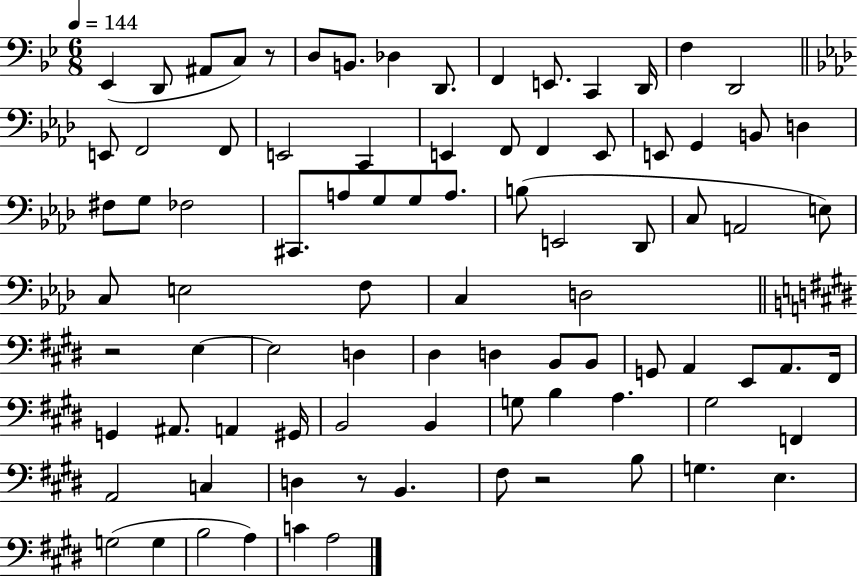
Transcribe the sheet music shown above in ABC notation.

X:1
T:
M:6/8
L:1/8
Q:1/4=144
K:Bb clef=bass
(E,,2 D,, ^A,, C,) z | D, =B,,3/2 _D,2 =D,,3/2 | F,,2 =E,,3/2 C,,2 D,,/2 | F,2 D,,4 ||
K:Fm clef=bass
=E,, F,,4 F,, | =E,,4 C,,2 | =E,,2 F,, F,,2 =E,, | =E,, G,,2 =B,, =D,2 |
^F, G, _F,4 | ^C,,3/2 =A, G, G, =A,3/2 | (=B, =E,,4 D,, | C, =A,,4 =E,) |
C, =E,4 F, | C,2 =D,4 ||
K:E clef=bass
z4 E,2- | E,4 =D,2 | D,2 =D,2 B,, B,, | =G,, A,,2 E,, A,,3/2 F,,/2 |
=G,,2 ^A,,3/2 =A,,2 ^G,,/2 | B,,4 B,,2 | =G, B,2 A,3 | G,4 =F,,2 |
A,,4 =C,2 | =D,2 z B,,3 | F, z4 B, | =G,3 E,3 |
(=G,4 =G,2 | B,4 A,2) | =C2 A,4 |]